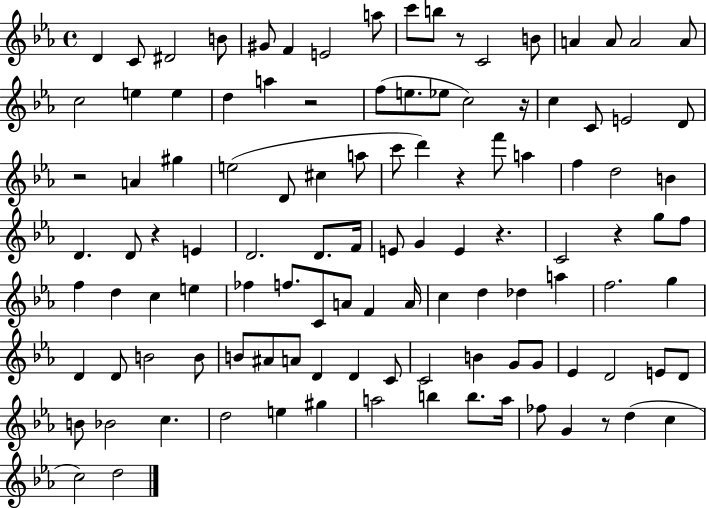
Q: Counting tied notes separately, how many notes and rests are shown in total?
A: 113